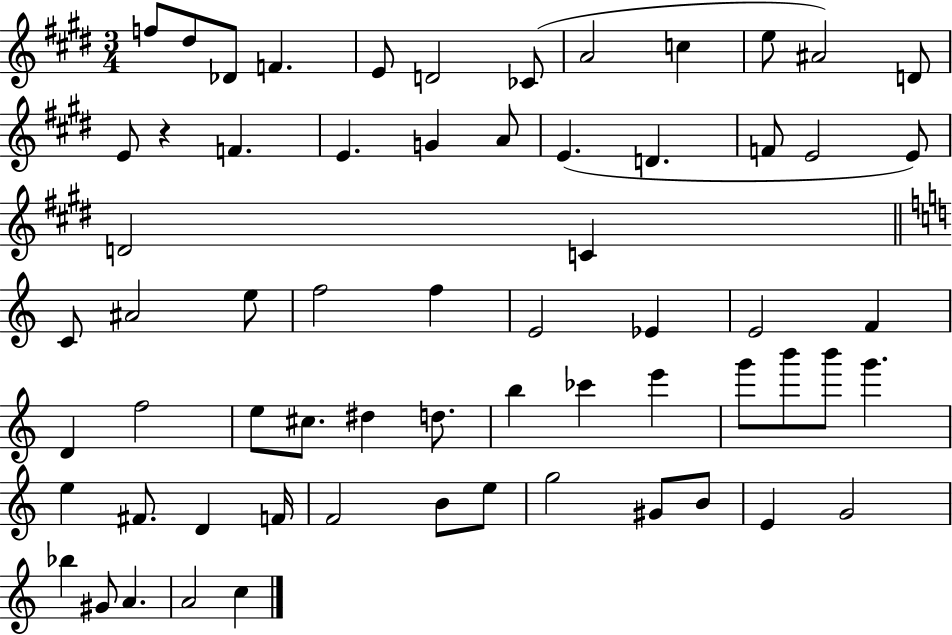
{
  \clef treble
  \numericTimeSignature
  \time 3/4
  \key e \major
  f''8 dis''8 des'8 f'4. | e'8 d'2 ces'8( | a'2 c''4 | e''8 ais'2) d'8 | \break e'8 r4 f'4. | e'4. g'4 a'8 | e'4.( d'4. | f'8 e'2 e'8) | \break d'2 c'4 | \bar "||" \break \key c \major c'8 ais'2 e''8 | f''2 f''4 | e'2 ees'4 | e'2 f'4 | \break d'4 f''2 | e''8 cis''8. dis''4 d''8. | b''4 ces'''4 e'''4 | g'''8 b'''8 b'''8 g'''4. | \break e''4 fis'8. d'4 f'16 | f'2 b'8 e''8 | g''2 gis'8 b'8 | e'4 g'2 | \break bes''4 gis'8 a'4. | a'2 c''4 | \bar "|."
}